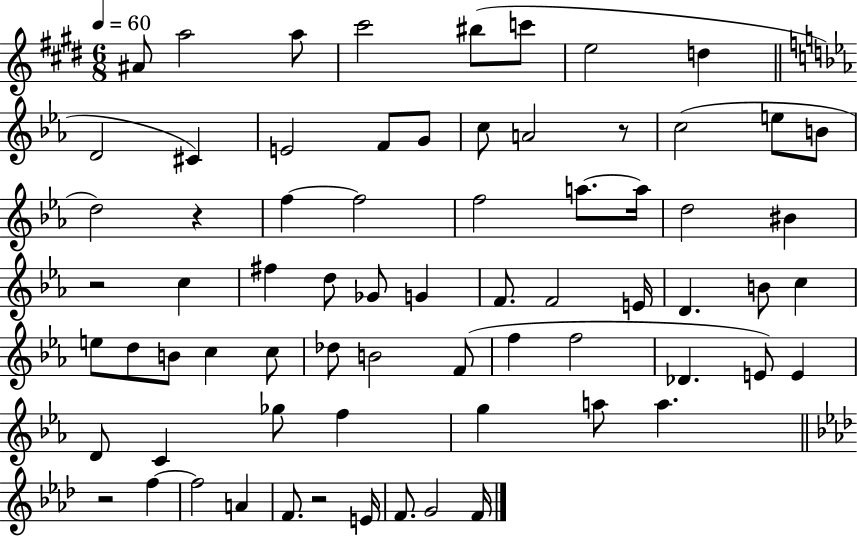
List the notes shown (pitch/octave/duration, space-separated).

A#4/e A5/h A5/e C#6/h B#5/e C6/e E5/h D5/q D4/h C#4/q E4/h F4/e G4/e C5/e A4/h R/e C5/h E5/e B4/e D5/h R/q F5/q F5/h F5/h A5/e. A5/s D5/h B#4/q R/h C5/q F#5/q D5/e Gb4/e G4/q F4/e. F4/h E4/s D4/q. B4/e C5/q E5/e D5/e B4/e C5/q C5/e Db5/e B4/h F4/e F5/q F5/h Db4/q. E4/e E4/q D4/e C4/q Gb5/e F5/q G5/q A5/e A5/q. R/h F5/q F5/h A4/q F4/e. R/h E4/s F4/e. G4/h F4/s